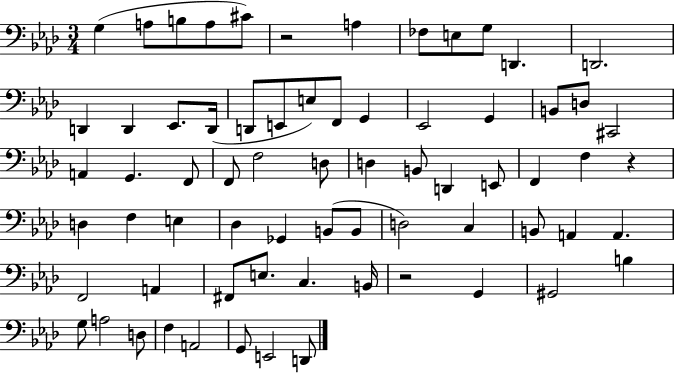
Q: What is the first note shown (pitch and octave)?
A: G3